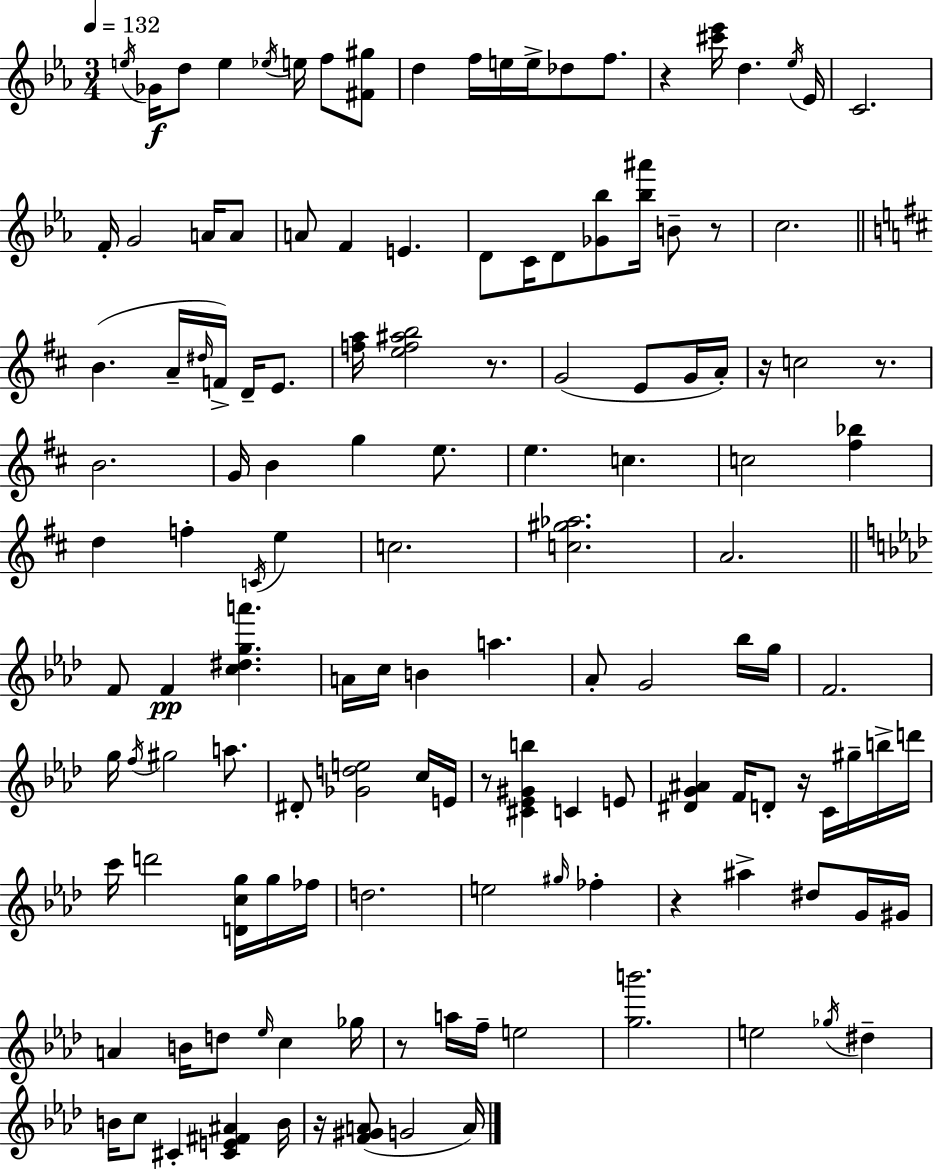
{E5/s} Gb4/s D5/e E5/q {Eb5/s} E5/s F5/e [F#4,G#5]/e D5/q F5/s E5/s E5/s Db5/e F5/e. R/q [C#6,Eb6]/s D5/q. {Eb5/s} Eb4/s C4/h. F4/s G4/h A4/s A4/e A4/e F4/q E4/q. D4/e C4/s D4/e [Gb4,Bb5]/e [Bb5,A#6]/s B4/e R/e C5/h. B4/q. A4/s {D#5/s} F4/s D4/s E4/e. [F5,A5]/s [E5,F5,A#5,B5]/h R/e. G4/h E4/e G4/s A4/s R/s C5/h R/e. B4/h. G4/s B4/q G5/q E5/e. E5/q. C5/q. C5/h [F#5,Bb5]/q D5/q F5/q {C4/s} E5/q C5/h. [C5,G#5,Ab5]/h. A4/h. F4/e F4/q [C5,D#5,G5,A6]/q. A4/s C5/s B4/q A5/q. Ab4/e G4/h Bb5/s G5/s F4/h. G5/s {F5/s} G#5/h A5/e. D#4/e [Gb4,D5,E5]/h C5/s E4/s R/e [C#4,Eb4,G#4,B5]/q C4/q E4/e [D#4,G4,A#4]/q F4/s D4/e R/s C4/s G#5/s B5/s D6/s C6/s D6/h [D4,C5,G5]/s G5/s Fb5/s D5/h. E5/h {G#5/s} Fb5/q R/q A#5/q D#5/e G4/s G#4/s A4/q B4/s D5/e {Eb5/s} C5/q Gb5/s R/e A5/s F5/s E5/h [G5,B6]/h. E5/h {Gb5/s} D#5/q B4/s C5/e C#4/q [C#4,E4,F#4,A#4]/q B4/s R/s [F4,G#4,A4]/e G4/h A4/s